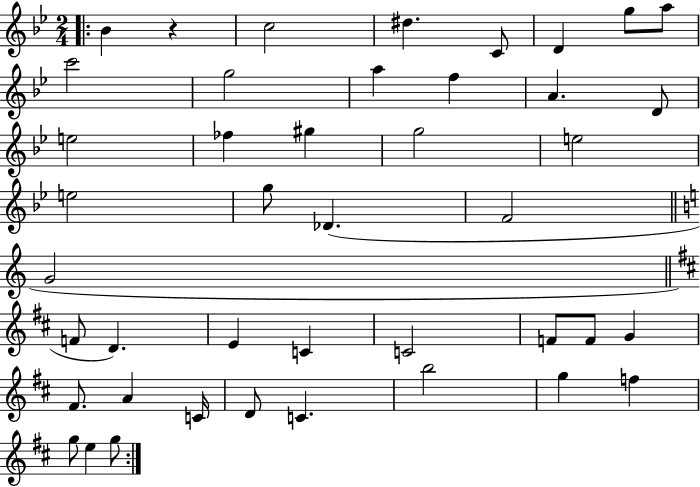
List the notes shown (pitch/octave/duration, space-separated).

Bb4/q R/q C5/h D#5/q. C4/e D4/q G5/e A5/e C6/h G5/h A5/q F5/q A4/q. D4/e E5/h Fb5/q G#5/q G5/h E5/h E5/h G5/e Db4/q. F4/h G4/h F4/e D4/q. E4/q C4/q C4/h F4/e F4/e G4/q F#4/e. A4/q C4/s D4/e C4/q. B5/h G5/q F5/q G5/e E5/q G5/e